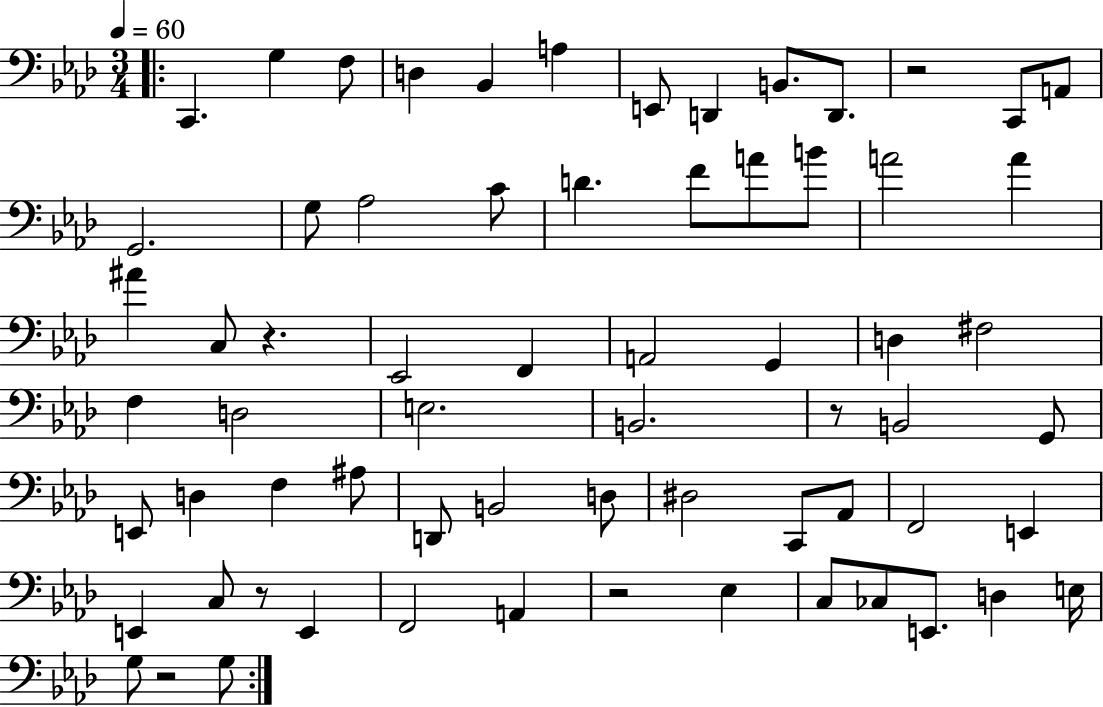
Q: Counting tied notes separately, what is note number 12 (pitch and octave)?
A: A2